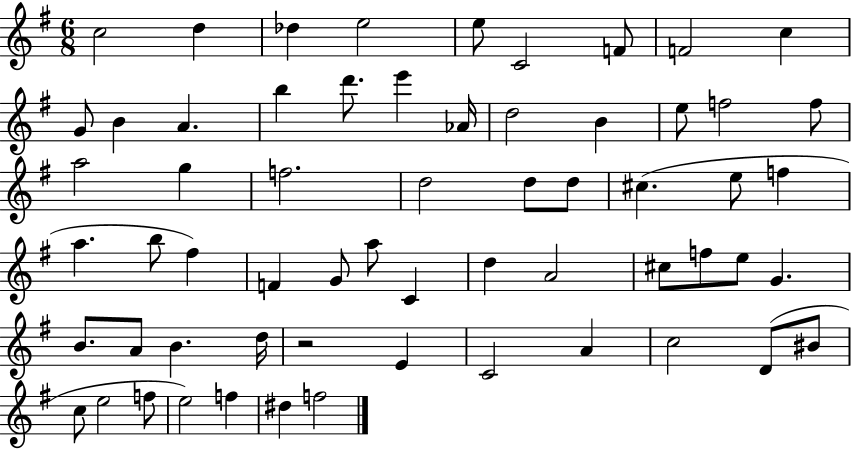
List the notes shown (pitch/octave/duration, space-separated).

C5/h D5/q Db5/q E5/h E5/e C4/h F4/e F4/h C5/q G4/e B4/q A4/q. B5/q D6/e. E6/q Ab4/s D5/h B4/q E5/e F5/h F5/e A5/h G5/q F5/h. D5/h D5/e D5/e C#5/q. E5/e F5/q A5/q. B5/e F#5/q F4/q G4/e A5/e C4/q D5/q A4/h C#5/e F5/e E5/e G4/q. B4/e. A4/e B4/q. D5/s R/h E4/q C4/h A4/q C5/h D4/e B#4/e C5/e E5/h F5/e E5/h F5/q D#5/q F5/h